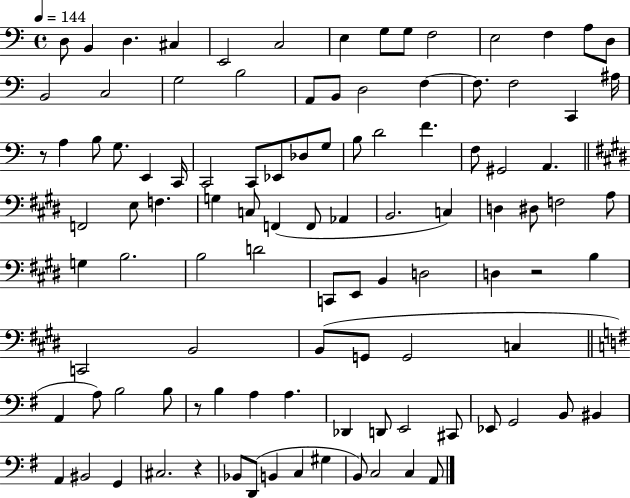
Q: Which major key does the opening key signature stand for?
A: C major